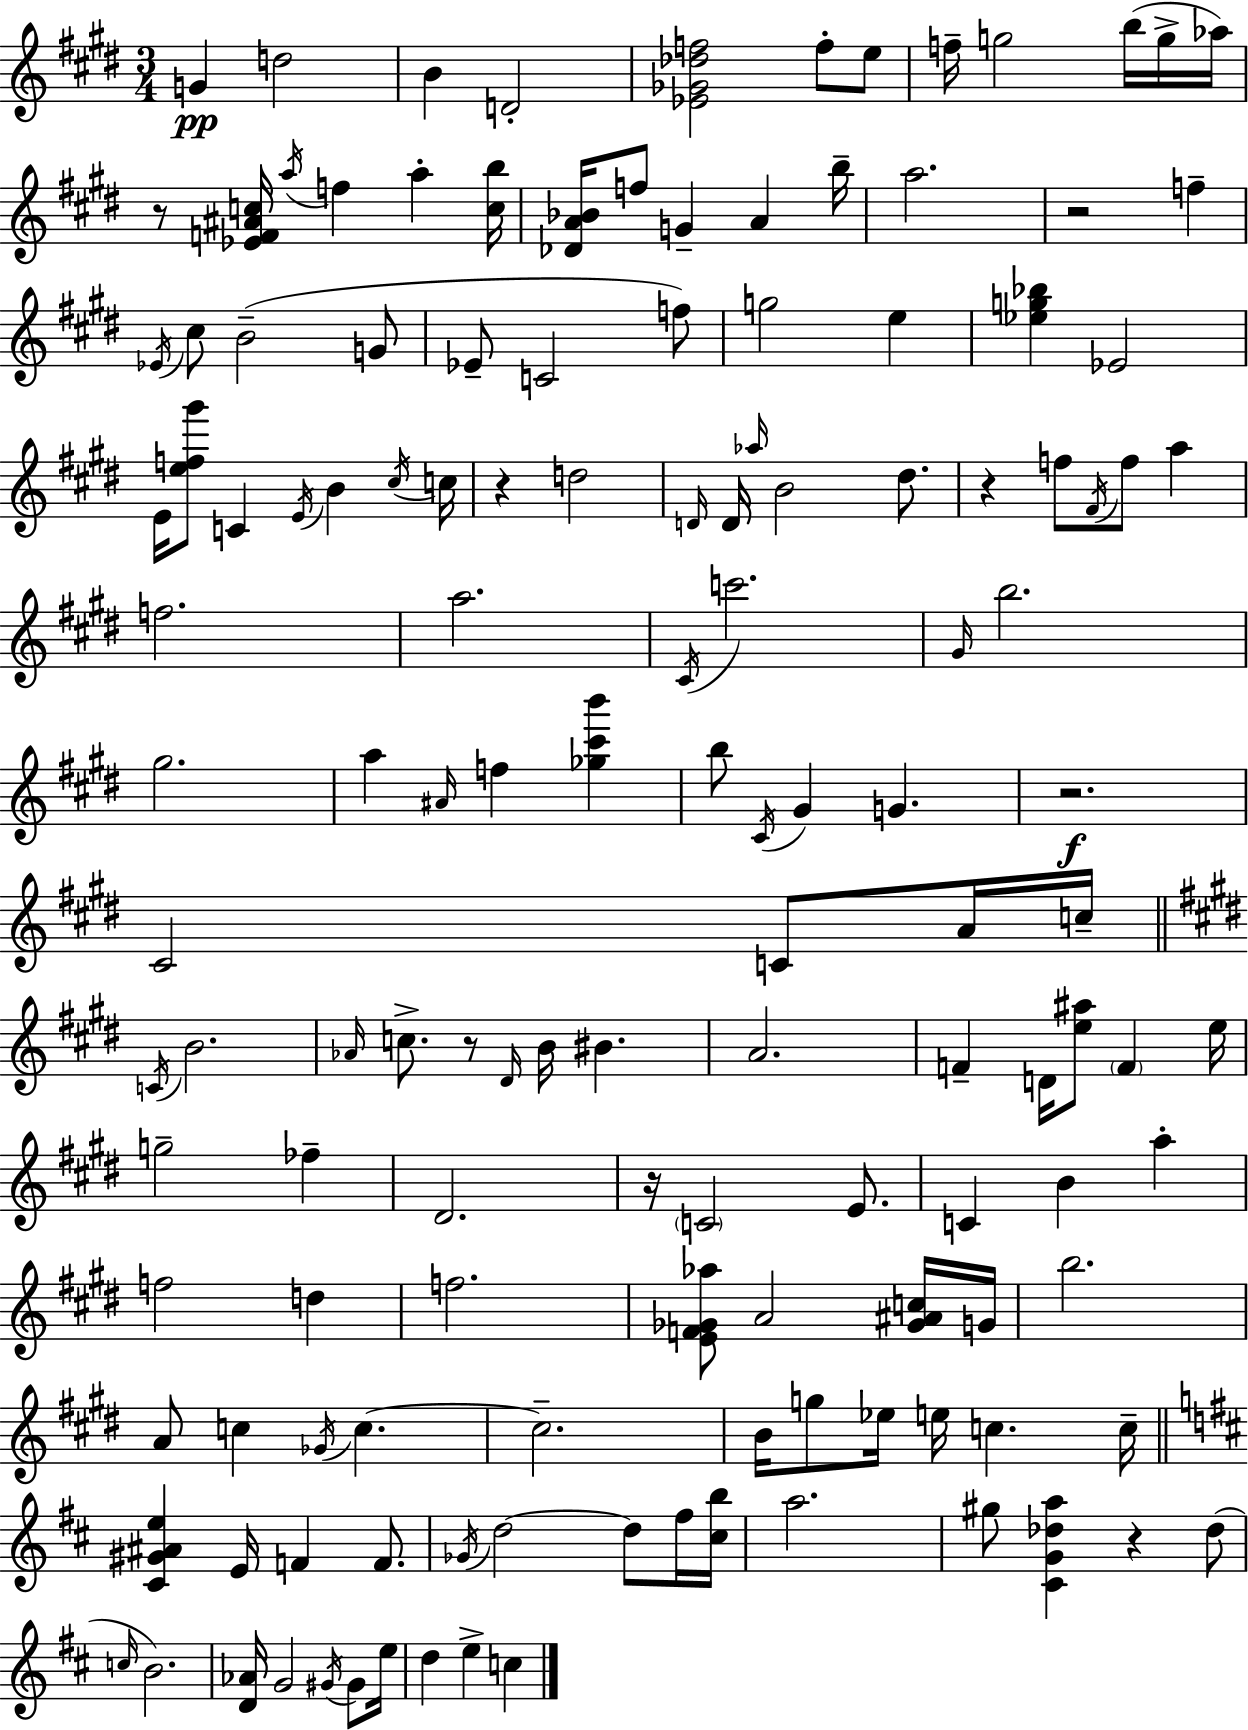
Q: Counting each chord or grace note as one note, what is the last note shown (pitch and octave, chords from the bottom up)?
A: C5